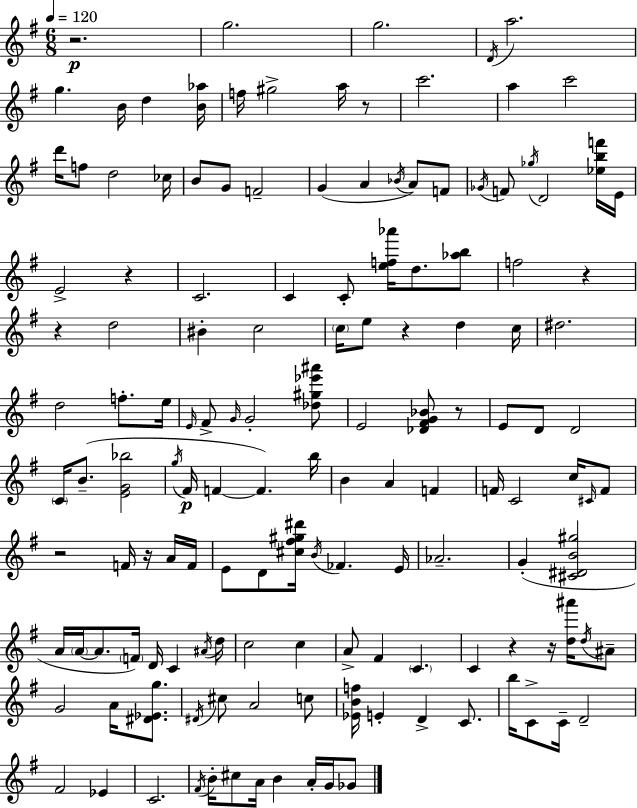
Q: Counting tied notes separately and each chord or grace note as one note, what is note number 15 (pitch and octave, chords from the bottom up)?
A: D6